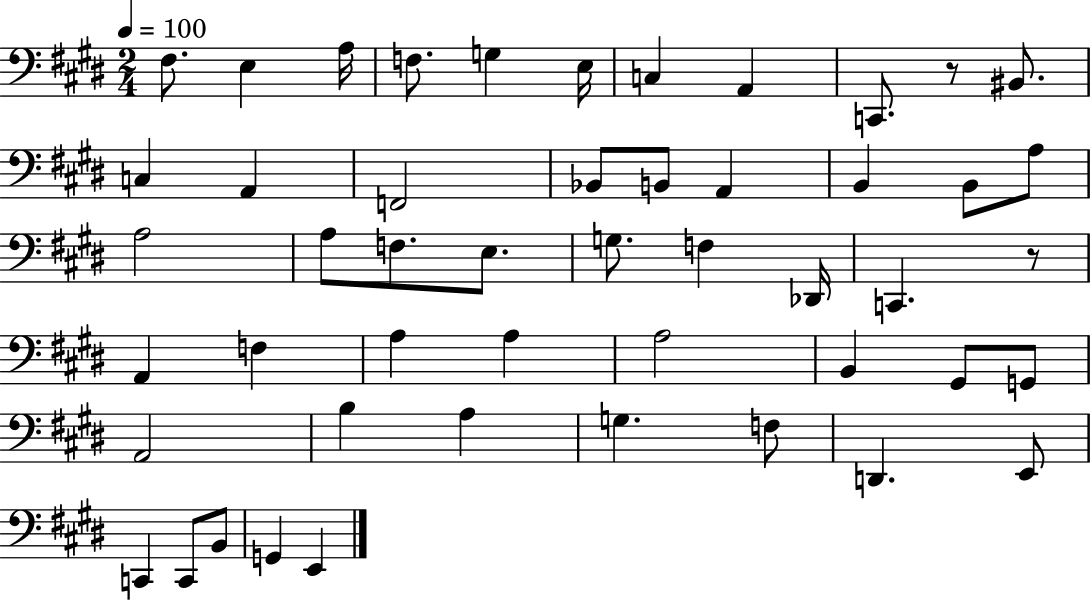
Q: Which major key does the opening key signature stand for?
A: E major